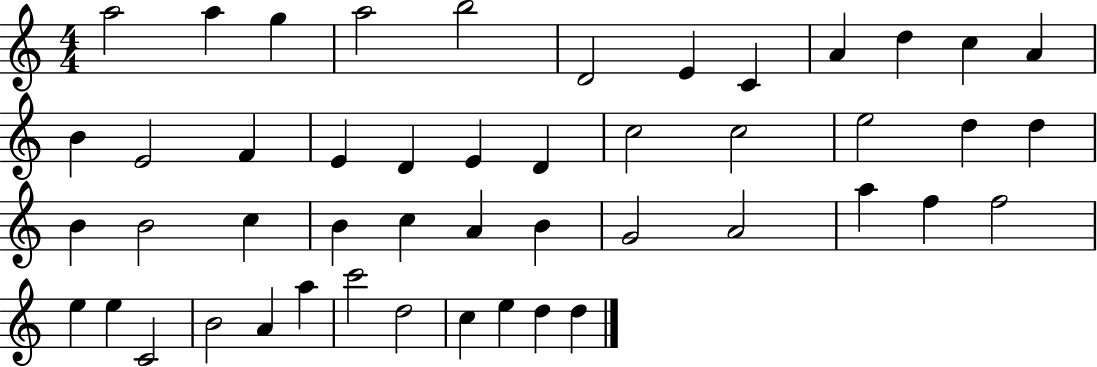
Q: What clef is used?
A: treble